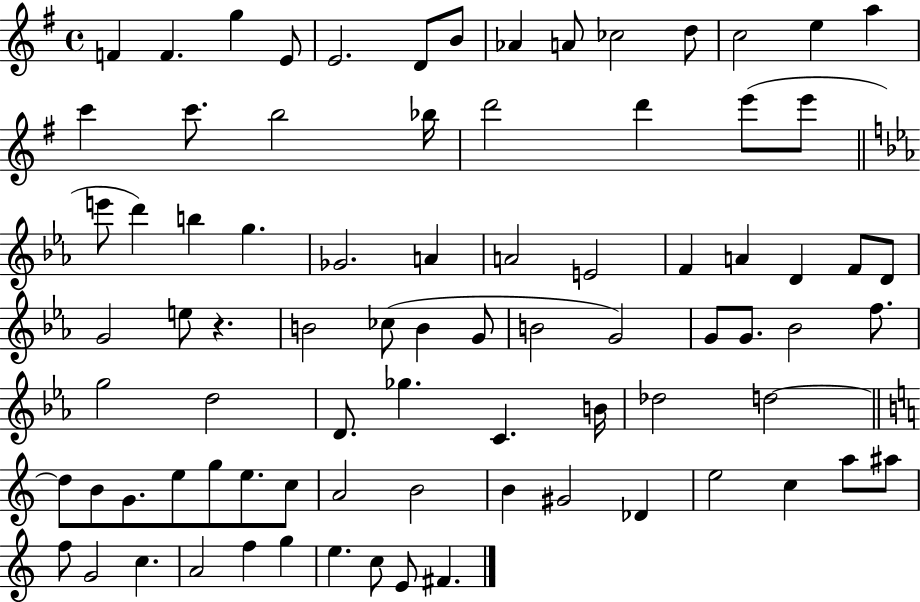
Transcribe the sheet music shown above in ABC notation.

X:1
T:
M:C
L:1/8
K:G
=F2 =F3 g2 E | E6 D B | _A2 =A _c4 d | c4 e2 a2 |
c'2 c'3/2 b4 _b/2 | d'4 d'2 (e' e' ||
K:Eb
=e' d'2) =b2 g3 | _G6 =A2 | =A4 =E4 | F2 =A2 D2 F D |
G4 =e z3 | =B4 (_c =B2 G | =B4 G4) | G G3/2 B4 f3/2 |
g4 d4 | D3/2 _g3 C3 =B/2 | _d4 =d4- ||
K:Am
d B G3/2 e g e3/2 c | A4 B4 | B2 ^G4 _D2 | e4 c2 a ^a |
f G4 c3 | A4 f2 g2 | e3 c E ^F3 |]